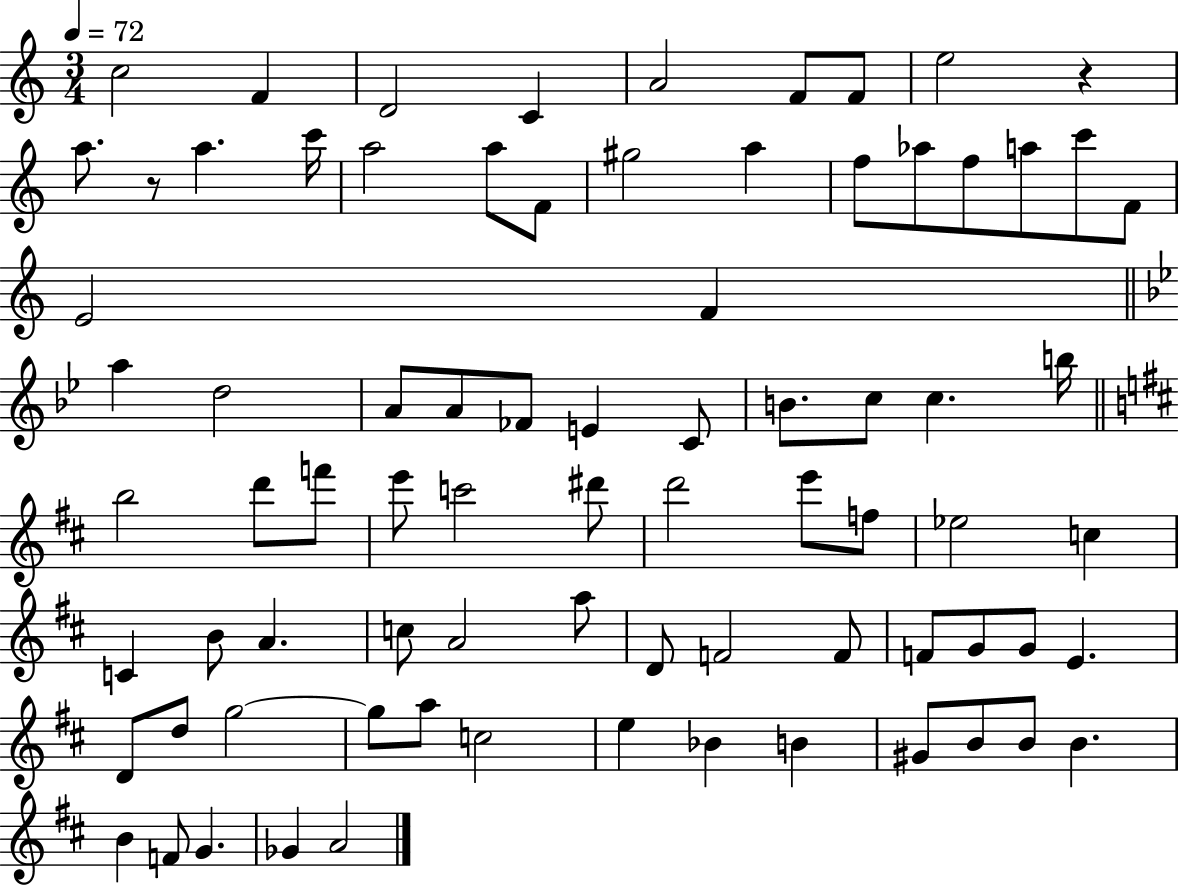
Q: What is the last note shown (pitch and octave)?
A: A4